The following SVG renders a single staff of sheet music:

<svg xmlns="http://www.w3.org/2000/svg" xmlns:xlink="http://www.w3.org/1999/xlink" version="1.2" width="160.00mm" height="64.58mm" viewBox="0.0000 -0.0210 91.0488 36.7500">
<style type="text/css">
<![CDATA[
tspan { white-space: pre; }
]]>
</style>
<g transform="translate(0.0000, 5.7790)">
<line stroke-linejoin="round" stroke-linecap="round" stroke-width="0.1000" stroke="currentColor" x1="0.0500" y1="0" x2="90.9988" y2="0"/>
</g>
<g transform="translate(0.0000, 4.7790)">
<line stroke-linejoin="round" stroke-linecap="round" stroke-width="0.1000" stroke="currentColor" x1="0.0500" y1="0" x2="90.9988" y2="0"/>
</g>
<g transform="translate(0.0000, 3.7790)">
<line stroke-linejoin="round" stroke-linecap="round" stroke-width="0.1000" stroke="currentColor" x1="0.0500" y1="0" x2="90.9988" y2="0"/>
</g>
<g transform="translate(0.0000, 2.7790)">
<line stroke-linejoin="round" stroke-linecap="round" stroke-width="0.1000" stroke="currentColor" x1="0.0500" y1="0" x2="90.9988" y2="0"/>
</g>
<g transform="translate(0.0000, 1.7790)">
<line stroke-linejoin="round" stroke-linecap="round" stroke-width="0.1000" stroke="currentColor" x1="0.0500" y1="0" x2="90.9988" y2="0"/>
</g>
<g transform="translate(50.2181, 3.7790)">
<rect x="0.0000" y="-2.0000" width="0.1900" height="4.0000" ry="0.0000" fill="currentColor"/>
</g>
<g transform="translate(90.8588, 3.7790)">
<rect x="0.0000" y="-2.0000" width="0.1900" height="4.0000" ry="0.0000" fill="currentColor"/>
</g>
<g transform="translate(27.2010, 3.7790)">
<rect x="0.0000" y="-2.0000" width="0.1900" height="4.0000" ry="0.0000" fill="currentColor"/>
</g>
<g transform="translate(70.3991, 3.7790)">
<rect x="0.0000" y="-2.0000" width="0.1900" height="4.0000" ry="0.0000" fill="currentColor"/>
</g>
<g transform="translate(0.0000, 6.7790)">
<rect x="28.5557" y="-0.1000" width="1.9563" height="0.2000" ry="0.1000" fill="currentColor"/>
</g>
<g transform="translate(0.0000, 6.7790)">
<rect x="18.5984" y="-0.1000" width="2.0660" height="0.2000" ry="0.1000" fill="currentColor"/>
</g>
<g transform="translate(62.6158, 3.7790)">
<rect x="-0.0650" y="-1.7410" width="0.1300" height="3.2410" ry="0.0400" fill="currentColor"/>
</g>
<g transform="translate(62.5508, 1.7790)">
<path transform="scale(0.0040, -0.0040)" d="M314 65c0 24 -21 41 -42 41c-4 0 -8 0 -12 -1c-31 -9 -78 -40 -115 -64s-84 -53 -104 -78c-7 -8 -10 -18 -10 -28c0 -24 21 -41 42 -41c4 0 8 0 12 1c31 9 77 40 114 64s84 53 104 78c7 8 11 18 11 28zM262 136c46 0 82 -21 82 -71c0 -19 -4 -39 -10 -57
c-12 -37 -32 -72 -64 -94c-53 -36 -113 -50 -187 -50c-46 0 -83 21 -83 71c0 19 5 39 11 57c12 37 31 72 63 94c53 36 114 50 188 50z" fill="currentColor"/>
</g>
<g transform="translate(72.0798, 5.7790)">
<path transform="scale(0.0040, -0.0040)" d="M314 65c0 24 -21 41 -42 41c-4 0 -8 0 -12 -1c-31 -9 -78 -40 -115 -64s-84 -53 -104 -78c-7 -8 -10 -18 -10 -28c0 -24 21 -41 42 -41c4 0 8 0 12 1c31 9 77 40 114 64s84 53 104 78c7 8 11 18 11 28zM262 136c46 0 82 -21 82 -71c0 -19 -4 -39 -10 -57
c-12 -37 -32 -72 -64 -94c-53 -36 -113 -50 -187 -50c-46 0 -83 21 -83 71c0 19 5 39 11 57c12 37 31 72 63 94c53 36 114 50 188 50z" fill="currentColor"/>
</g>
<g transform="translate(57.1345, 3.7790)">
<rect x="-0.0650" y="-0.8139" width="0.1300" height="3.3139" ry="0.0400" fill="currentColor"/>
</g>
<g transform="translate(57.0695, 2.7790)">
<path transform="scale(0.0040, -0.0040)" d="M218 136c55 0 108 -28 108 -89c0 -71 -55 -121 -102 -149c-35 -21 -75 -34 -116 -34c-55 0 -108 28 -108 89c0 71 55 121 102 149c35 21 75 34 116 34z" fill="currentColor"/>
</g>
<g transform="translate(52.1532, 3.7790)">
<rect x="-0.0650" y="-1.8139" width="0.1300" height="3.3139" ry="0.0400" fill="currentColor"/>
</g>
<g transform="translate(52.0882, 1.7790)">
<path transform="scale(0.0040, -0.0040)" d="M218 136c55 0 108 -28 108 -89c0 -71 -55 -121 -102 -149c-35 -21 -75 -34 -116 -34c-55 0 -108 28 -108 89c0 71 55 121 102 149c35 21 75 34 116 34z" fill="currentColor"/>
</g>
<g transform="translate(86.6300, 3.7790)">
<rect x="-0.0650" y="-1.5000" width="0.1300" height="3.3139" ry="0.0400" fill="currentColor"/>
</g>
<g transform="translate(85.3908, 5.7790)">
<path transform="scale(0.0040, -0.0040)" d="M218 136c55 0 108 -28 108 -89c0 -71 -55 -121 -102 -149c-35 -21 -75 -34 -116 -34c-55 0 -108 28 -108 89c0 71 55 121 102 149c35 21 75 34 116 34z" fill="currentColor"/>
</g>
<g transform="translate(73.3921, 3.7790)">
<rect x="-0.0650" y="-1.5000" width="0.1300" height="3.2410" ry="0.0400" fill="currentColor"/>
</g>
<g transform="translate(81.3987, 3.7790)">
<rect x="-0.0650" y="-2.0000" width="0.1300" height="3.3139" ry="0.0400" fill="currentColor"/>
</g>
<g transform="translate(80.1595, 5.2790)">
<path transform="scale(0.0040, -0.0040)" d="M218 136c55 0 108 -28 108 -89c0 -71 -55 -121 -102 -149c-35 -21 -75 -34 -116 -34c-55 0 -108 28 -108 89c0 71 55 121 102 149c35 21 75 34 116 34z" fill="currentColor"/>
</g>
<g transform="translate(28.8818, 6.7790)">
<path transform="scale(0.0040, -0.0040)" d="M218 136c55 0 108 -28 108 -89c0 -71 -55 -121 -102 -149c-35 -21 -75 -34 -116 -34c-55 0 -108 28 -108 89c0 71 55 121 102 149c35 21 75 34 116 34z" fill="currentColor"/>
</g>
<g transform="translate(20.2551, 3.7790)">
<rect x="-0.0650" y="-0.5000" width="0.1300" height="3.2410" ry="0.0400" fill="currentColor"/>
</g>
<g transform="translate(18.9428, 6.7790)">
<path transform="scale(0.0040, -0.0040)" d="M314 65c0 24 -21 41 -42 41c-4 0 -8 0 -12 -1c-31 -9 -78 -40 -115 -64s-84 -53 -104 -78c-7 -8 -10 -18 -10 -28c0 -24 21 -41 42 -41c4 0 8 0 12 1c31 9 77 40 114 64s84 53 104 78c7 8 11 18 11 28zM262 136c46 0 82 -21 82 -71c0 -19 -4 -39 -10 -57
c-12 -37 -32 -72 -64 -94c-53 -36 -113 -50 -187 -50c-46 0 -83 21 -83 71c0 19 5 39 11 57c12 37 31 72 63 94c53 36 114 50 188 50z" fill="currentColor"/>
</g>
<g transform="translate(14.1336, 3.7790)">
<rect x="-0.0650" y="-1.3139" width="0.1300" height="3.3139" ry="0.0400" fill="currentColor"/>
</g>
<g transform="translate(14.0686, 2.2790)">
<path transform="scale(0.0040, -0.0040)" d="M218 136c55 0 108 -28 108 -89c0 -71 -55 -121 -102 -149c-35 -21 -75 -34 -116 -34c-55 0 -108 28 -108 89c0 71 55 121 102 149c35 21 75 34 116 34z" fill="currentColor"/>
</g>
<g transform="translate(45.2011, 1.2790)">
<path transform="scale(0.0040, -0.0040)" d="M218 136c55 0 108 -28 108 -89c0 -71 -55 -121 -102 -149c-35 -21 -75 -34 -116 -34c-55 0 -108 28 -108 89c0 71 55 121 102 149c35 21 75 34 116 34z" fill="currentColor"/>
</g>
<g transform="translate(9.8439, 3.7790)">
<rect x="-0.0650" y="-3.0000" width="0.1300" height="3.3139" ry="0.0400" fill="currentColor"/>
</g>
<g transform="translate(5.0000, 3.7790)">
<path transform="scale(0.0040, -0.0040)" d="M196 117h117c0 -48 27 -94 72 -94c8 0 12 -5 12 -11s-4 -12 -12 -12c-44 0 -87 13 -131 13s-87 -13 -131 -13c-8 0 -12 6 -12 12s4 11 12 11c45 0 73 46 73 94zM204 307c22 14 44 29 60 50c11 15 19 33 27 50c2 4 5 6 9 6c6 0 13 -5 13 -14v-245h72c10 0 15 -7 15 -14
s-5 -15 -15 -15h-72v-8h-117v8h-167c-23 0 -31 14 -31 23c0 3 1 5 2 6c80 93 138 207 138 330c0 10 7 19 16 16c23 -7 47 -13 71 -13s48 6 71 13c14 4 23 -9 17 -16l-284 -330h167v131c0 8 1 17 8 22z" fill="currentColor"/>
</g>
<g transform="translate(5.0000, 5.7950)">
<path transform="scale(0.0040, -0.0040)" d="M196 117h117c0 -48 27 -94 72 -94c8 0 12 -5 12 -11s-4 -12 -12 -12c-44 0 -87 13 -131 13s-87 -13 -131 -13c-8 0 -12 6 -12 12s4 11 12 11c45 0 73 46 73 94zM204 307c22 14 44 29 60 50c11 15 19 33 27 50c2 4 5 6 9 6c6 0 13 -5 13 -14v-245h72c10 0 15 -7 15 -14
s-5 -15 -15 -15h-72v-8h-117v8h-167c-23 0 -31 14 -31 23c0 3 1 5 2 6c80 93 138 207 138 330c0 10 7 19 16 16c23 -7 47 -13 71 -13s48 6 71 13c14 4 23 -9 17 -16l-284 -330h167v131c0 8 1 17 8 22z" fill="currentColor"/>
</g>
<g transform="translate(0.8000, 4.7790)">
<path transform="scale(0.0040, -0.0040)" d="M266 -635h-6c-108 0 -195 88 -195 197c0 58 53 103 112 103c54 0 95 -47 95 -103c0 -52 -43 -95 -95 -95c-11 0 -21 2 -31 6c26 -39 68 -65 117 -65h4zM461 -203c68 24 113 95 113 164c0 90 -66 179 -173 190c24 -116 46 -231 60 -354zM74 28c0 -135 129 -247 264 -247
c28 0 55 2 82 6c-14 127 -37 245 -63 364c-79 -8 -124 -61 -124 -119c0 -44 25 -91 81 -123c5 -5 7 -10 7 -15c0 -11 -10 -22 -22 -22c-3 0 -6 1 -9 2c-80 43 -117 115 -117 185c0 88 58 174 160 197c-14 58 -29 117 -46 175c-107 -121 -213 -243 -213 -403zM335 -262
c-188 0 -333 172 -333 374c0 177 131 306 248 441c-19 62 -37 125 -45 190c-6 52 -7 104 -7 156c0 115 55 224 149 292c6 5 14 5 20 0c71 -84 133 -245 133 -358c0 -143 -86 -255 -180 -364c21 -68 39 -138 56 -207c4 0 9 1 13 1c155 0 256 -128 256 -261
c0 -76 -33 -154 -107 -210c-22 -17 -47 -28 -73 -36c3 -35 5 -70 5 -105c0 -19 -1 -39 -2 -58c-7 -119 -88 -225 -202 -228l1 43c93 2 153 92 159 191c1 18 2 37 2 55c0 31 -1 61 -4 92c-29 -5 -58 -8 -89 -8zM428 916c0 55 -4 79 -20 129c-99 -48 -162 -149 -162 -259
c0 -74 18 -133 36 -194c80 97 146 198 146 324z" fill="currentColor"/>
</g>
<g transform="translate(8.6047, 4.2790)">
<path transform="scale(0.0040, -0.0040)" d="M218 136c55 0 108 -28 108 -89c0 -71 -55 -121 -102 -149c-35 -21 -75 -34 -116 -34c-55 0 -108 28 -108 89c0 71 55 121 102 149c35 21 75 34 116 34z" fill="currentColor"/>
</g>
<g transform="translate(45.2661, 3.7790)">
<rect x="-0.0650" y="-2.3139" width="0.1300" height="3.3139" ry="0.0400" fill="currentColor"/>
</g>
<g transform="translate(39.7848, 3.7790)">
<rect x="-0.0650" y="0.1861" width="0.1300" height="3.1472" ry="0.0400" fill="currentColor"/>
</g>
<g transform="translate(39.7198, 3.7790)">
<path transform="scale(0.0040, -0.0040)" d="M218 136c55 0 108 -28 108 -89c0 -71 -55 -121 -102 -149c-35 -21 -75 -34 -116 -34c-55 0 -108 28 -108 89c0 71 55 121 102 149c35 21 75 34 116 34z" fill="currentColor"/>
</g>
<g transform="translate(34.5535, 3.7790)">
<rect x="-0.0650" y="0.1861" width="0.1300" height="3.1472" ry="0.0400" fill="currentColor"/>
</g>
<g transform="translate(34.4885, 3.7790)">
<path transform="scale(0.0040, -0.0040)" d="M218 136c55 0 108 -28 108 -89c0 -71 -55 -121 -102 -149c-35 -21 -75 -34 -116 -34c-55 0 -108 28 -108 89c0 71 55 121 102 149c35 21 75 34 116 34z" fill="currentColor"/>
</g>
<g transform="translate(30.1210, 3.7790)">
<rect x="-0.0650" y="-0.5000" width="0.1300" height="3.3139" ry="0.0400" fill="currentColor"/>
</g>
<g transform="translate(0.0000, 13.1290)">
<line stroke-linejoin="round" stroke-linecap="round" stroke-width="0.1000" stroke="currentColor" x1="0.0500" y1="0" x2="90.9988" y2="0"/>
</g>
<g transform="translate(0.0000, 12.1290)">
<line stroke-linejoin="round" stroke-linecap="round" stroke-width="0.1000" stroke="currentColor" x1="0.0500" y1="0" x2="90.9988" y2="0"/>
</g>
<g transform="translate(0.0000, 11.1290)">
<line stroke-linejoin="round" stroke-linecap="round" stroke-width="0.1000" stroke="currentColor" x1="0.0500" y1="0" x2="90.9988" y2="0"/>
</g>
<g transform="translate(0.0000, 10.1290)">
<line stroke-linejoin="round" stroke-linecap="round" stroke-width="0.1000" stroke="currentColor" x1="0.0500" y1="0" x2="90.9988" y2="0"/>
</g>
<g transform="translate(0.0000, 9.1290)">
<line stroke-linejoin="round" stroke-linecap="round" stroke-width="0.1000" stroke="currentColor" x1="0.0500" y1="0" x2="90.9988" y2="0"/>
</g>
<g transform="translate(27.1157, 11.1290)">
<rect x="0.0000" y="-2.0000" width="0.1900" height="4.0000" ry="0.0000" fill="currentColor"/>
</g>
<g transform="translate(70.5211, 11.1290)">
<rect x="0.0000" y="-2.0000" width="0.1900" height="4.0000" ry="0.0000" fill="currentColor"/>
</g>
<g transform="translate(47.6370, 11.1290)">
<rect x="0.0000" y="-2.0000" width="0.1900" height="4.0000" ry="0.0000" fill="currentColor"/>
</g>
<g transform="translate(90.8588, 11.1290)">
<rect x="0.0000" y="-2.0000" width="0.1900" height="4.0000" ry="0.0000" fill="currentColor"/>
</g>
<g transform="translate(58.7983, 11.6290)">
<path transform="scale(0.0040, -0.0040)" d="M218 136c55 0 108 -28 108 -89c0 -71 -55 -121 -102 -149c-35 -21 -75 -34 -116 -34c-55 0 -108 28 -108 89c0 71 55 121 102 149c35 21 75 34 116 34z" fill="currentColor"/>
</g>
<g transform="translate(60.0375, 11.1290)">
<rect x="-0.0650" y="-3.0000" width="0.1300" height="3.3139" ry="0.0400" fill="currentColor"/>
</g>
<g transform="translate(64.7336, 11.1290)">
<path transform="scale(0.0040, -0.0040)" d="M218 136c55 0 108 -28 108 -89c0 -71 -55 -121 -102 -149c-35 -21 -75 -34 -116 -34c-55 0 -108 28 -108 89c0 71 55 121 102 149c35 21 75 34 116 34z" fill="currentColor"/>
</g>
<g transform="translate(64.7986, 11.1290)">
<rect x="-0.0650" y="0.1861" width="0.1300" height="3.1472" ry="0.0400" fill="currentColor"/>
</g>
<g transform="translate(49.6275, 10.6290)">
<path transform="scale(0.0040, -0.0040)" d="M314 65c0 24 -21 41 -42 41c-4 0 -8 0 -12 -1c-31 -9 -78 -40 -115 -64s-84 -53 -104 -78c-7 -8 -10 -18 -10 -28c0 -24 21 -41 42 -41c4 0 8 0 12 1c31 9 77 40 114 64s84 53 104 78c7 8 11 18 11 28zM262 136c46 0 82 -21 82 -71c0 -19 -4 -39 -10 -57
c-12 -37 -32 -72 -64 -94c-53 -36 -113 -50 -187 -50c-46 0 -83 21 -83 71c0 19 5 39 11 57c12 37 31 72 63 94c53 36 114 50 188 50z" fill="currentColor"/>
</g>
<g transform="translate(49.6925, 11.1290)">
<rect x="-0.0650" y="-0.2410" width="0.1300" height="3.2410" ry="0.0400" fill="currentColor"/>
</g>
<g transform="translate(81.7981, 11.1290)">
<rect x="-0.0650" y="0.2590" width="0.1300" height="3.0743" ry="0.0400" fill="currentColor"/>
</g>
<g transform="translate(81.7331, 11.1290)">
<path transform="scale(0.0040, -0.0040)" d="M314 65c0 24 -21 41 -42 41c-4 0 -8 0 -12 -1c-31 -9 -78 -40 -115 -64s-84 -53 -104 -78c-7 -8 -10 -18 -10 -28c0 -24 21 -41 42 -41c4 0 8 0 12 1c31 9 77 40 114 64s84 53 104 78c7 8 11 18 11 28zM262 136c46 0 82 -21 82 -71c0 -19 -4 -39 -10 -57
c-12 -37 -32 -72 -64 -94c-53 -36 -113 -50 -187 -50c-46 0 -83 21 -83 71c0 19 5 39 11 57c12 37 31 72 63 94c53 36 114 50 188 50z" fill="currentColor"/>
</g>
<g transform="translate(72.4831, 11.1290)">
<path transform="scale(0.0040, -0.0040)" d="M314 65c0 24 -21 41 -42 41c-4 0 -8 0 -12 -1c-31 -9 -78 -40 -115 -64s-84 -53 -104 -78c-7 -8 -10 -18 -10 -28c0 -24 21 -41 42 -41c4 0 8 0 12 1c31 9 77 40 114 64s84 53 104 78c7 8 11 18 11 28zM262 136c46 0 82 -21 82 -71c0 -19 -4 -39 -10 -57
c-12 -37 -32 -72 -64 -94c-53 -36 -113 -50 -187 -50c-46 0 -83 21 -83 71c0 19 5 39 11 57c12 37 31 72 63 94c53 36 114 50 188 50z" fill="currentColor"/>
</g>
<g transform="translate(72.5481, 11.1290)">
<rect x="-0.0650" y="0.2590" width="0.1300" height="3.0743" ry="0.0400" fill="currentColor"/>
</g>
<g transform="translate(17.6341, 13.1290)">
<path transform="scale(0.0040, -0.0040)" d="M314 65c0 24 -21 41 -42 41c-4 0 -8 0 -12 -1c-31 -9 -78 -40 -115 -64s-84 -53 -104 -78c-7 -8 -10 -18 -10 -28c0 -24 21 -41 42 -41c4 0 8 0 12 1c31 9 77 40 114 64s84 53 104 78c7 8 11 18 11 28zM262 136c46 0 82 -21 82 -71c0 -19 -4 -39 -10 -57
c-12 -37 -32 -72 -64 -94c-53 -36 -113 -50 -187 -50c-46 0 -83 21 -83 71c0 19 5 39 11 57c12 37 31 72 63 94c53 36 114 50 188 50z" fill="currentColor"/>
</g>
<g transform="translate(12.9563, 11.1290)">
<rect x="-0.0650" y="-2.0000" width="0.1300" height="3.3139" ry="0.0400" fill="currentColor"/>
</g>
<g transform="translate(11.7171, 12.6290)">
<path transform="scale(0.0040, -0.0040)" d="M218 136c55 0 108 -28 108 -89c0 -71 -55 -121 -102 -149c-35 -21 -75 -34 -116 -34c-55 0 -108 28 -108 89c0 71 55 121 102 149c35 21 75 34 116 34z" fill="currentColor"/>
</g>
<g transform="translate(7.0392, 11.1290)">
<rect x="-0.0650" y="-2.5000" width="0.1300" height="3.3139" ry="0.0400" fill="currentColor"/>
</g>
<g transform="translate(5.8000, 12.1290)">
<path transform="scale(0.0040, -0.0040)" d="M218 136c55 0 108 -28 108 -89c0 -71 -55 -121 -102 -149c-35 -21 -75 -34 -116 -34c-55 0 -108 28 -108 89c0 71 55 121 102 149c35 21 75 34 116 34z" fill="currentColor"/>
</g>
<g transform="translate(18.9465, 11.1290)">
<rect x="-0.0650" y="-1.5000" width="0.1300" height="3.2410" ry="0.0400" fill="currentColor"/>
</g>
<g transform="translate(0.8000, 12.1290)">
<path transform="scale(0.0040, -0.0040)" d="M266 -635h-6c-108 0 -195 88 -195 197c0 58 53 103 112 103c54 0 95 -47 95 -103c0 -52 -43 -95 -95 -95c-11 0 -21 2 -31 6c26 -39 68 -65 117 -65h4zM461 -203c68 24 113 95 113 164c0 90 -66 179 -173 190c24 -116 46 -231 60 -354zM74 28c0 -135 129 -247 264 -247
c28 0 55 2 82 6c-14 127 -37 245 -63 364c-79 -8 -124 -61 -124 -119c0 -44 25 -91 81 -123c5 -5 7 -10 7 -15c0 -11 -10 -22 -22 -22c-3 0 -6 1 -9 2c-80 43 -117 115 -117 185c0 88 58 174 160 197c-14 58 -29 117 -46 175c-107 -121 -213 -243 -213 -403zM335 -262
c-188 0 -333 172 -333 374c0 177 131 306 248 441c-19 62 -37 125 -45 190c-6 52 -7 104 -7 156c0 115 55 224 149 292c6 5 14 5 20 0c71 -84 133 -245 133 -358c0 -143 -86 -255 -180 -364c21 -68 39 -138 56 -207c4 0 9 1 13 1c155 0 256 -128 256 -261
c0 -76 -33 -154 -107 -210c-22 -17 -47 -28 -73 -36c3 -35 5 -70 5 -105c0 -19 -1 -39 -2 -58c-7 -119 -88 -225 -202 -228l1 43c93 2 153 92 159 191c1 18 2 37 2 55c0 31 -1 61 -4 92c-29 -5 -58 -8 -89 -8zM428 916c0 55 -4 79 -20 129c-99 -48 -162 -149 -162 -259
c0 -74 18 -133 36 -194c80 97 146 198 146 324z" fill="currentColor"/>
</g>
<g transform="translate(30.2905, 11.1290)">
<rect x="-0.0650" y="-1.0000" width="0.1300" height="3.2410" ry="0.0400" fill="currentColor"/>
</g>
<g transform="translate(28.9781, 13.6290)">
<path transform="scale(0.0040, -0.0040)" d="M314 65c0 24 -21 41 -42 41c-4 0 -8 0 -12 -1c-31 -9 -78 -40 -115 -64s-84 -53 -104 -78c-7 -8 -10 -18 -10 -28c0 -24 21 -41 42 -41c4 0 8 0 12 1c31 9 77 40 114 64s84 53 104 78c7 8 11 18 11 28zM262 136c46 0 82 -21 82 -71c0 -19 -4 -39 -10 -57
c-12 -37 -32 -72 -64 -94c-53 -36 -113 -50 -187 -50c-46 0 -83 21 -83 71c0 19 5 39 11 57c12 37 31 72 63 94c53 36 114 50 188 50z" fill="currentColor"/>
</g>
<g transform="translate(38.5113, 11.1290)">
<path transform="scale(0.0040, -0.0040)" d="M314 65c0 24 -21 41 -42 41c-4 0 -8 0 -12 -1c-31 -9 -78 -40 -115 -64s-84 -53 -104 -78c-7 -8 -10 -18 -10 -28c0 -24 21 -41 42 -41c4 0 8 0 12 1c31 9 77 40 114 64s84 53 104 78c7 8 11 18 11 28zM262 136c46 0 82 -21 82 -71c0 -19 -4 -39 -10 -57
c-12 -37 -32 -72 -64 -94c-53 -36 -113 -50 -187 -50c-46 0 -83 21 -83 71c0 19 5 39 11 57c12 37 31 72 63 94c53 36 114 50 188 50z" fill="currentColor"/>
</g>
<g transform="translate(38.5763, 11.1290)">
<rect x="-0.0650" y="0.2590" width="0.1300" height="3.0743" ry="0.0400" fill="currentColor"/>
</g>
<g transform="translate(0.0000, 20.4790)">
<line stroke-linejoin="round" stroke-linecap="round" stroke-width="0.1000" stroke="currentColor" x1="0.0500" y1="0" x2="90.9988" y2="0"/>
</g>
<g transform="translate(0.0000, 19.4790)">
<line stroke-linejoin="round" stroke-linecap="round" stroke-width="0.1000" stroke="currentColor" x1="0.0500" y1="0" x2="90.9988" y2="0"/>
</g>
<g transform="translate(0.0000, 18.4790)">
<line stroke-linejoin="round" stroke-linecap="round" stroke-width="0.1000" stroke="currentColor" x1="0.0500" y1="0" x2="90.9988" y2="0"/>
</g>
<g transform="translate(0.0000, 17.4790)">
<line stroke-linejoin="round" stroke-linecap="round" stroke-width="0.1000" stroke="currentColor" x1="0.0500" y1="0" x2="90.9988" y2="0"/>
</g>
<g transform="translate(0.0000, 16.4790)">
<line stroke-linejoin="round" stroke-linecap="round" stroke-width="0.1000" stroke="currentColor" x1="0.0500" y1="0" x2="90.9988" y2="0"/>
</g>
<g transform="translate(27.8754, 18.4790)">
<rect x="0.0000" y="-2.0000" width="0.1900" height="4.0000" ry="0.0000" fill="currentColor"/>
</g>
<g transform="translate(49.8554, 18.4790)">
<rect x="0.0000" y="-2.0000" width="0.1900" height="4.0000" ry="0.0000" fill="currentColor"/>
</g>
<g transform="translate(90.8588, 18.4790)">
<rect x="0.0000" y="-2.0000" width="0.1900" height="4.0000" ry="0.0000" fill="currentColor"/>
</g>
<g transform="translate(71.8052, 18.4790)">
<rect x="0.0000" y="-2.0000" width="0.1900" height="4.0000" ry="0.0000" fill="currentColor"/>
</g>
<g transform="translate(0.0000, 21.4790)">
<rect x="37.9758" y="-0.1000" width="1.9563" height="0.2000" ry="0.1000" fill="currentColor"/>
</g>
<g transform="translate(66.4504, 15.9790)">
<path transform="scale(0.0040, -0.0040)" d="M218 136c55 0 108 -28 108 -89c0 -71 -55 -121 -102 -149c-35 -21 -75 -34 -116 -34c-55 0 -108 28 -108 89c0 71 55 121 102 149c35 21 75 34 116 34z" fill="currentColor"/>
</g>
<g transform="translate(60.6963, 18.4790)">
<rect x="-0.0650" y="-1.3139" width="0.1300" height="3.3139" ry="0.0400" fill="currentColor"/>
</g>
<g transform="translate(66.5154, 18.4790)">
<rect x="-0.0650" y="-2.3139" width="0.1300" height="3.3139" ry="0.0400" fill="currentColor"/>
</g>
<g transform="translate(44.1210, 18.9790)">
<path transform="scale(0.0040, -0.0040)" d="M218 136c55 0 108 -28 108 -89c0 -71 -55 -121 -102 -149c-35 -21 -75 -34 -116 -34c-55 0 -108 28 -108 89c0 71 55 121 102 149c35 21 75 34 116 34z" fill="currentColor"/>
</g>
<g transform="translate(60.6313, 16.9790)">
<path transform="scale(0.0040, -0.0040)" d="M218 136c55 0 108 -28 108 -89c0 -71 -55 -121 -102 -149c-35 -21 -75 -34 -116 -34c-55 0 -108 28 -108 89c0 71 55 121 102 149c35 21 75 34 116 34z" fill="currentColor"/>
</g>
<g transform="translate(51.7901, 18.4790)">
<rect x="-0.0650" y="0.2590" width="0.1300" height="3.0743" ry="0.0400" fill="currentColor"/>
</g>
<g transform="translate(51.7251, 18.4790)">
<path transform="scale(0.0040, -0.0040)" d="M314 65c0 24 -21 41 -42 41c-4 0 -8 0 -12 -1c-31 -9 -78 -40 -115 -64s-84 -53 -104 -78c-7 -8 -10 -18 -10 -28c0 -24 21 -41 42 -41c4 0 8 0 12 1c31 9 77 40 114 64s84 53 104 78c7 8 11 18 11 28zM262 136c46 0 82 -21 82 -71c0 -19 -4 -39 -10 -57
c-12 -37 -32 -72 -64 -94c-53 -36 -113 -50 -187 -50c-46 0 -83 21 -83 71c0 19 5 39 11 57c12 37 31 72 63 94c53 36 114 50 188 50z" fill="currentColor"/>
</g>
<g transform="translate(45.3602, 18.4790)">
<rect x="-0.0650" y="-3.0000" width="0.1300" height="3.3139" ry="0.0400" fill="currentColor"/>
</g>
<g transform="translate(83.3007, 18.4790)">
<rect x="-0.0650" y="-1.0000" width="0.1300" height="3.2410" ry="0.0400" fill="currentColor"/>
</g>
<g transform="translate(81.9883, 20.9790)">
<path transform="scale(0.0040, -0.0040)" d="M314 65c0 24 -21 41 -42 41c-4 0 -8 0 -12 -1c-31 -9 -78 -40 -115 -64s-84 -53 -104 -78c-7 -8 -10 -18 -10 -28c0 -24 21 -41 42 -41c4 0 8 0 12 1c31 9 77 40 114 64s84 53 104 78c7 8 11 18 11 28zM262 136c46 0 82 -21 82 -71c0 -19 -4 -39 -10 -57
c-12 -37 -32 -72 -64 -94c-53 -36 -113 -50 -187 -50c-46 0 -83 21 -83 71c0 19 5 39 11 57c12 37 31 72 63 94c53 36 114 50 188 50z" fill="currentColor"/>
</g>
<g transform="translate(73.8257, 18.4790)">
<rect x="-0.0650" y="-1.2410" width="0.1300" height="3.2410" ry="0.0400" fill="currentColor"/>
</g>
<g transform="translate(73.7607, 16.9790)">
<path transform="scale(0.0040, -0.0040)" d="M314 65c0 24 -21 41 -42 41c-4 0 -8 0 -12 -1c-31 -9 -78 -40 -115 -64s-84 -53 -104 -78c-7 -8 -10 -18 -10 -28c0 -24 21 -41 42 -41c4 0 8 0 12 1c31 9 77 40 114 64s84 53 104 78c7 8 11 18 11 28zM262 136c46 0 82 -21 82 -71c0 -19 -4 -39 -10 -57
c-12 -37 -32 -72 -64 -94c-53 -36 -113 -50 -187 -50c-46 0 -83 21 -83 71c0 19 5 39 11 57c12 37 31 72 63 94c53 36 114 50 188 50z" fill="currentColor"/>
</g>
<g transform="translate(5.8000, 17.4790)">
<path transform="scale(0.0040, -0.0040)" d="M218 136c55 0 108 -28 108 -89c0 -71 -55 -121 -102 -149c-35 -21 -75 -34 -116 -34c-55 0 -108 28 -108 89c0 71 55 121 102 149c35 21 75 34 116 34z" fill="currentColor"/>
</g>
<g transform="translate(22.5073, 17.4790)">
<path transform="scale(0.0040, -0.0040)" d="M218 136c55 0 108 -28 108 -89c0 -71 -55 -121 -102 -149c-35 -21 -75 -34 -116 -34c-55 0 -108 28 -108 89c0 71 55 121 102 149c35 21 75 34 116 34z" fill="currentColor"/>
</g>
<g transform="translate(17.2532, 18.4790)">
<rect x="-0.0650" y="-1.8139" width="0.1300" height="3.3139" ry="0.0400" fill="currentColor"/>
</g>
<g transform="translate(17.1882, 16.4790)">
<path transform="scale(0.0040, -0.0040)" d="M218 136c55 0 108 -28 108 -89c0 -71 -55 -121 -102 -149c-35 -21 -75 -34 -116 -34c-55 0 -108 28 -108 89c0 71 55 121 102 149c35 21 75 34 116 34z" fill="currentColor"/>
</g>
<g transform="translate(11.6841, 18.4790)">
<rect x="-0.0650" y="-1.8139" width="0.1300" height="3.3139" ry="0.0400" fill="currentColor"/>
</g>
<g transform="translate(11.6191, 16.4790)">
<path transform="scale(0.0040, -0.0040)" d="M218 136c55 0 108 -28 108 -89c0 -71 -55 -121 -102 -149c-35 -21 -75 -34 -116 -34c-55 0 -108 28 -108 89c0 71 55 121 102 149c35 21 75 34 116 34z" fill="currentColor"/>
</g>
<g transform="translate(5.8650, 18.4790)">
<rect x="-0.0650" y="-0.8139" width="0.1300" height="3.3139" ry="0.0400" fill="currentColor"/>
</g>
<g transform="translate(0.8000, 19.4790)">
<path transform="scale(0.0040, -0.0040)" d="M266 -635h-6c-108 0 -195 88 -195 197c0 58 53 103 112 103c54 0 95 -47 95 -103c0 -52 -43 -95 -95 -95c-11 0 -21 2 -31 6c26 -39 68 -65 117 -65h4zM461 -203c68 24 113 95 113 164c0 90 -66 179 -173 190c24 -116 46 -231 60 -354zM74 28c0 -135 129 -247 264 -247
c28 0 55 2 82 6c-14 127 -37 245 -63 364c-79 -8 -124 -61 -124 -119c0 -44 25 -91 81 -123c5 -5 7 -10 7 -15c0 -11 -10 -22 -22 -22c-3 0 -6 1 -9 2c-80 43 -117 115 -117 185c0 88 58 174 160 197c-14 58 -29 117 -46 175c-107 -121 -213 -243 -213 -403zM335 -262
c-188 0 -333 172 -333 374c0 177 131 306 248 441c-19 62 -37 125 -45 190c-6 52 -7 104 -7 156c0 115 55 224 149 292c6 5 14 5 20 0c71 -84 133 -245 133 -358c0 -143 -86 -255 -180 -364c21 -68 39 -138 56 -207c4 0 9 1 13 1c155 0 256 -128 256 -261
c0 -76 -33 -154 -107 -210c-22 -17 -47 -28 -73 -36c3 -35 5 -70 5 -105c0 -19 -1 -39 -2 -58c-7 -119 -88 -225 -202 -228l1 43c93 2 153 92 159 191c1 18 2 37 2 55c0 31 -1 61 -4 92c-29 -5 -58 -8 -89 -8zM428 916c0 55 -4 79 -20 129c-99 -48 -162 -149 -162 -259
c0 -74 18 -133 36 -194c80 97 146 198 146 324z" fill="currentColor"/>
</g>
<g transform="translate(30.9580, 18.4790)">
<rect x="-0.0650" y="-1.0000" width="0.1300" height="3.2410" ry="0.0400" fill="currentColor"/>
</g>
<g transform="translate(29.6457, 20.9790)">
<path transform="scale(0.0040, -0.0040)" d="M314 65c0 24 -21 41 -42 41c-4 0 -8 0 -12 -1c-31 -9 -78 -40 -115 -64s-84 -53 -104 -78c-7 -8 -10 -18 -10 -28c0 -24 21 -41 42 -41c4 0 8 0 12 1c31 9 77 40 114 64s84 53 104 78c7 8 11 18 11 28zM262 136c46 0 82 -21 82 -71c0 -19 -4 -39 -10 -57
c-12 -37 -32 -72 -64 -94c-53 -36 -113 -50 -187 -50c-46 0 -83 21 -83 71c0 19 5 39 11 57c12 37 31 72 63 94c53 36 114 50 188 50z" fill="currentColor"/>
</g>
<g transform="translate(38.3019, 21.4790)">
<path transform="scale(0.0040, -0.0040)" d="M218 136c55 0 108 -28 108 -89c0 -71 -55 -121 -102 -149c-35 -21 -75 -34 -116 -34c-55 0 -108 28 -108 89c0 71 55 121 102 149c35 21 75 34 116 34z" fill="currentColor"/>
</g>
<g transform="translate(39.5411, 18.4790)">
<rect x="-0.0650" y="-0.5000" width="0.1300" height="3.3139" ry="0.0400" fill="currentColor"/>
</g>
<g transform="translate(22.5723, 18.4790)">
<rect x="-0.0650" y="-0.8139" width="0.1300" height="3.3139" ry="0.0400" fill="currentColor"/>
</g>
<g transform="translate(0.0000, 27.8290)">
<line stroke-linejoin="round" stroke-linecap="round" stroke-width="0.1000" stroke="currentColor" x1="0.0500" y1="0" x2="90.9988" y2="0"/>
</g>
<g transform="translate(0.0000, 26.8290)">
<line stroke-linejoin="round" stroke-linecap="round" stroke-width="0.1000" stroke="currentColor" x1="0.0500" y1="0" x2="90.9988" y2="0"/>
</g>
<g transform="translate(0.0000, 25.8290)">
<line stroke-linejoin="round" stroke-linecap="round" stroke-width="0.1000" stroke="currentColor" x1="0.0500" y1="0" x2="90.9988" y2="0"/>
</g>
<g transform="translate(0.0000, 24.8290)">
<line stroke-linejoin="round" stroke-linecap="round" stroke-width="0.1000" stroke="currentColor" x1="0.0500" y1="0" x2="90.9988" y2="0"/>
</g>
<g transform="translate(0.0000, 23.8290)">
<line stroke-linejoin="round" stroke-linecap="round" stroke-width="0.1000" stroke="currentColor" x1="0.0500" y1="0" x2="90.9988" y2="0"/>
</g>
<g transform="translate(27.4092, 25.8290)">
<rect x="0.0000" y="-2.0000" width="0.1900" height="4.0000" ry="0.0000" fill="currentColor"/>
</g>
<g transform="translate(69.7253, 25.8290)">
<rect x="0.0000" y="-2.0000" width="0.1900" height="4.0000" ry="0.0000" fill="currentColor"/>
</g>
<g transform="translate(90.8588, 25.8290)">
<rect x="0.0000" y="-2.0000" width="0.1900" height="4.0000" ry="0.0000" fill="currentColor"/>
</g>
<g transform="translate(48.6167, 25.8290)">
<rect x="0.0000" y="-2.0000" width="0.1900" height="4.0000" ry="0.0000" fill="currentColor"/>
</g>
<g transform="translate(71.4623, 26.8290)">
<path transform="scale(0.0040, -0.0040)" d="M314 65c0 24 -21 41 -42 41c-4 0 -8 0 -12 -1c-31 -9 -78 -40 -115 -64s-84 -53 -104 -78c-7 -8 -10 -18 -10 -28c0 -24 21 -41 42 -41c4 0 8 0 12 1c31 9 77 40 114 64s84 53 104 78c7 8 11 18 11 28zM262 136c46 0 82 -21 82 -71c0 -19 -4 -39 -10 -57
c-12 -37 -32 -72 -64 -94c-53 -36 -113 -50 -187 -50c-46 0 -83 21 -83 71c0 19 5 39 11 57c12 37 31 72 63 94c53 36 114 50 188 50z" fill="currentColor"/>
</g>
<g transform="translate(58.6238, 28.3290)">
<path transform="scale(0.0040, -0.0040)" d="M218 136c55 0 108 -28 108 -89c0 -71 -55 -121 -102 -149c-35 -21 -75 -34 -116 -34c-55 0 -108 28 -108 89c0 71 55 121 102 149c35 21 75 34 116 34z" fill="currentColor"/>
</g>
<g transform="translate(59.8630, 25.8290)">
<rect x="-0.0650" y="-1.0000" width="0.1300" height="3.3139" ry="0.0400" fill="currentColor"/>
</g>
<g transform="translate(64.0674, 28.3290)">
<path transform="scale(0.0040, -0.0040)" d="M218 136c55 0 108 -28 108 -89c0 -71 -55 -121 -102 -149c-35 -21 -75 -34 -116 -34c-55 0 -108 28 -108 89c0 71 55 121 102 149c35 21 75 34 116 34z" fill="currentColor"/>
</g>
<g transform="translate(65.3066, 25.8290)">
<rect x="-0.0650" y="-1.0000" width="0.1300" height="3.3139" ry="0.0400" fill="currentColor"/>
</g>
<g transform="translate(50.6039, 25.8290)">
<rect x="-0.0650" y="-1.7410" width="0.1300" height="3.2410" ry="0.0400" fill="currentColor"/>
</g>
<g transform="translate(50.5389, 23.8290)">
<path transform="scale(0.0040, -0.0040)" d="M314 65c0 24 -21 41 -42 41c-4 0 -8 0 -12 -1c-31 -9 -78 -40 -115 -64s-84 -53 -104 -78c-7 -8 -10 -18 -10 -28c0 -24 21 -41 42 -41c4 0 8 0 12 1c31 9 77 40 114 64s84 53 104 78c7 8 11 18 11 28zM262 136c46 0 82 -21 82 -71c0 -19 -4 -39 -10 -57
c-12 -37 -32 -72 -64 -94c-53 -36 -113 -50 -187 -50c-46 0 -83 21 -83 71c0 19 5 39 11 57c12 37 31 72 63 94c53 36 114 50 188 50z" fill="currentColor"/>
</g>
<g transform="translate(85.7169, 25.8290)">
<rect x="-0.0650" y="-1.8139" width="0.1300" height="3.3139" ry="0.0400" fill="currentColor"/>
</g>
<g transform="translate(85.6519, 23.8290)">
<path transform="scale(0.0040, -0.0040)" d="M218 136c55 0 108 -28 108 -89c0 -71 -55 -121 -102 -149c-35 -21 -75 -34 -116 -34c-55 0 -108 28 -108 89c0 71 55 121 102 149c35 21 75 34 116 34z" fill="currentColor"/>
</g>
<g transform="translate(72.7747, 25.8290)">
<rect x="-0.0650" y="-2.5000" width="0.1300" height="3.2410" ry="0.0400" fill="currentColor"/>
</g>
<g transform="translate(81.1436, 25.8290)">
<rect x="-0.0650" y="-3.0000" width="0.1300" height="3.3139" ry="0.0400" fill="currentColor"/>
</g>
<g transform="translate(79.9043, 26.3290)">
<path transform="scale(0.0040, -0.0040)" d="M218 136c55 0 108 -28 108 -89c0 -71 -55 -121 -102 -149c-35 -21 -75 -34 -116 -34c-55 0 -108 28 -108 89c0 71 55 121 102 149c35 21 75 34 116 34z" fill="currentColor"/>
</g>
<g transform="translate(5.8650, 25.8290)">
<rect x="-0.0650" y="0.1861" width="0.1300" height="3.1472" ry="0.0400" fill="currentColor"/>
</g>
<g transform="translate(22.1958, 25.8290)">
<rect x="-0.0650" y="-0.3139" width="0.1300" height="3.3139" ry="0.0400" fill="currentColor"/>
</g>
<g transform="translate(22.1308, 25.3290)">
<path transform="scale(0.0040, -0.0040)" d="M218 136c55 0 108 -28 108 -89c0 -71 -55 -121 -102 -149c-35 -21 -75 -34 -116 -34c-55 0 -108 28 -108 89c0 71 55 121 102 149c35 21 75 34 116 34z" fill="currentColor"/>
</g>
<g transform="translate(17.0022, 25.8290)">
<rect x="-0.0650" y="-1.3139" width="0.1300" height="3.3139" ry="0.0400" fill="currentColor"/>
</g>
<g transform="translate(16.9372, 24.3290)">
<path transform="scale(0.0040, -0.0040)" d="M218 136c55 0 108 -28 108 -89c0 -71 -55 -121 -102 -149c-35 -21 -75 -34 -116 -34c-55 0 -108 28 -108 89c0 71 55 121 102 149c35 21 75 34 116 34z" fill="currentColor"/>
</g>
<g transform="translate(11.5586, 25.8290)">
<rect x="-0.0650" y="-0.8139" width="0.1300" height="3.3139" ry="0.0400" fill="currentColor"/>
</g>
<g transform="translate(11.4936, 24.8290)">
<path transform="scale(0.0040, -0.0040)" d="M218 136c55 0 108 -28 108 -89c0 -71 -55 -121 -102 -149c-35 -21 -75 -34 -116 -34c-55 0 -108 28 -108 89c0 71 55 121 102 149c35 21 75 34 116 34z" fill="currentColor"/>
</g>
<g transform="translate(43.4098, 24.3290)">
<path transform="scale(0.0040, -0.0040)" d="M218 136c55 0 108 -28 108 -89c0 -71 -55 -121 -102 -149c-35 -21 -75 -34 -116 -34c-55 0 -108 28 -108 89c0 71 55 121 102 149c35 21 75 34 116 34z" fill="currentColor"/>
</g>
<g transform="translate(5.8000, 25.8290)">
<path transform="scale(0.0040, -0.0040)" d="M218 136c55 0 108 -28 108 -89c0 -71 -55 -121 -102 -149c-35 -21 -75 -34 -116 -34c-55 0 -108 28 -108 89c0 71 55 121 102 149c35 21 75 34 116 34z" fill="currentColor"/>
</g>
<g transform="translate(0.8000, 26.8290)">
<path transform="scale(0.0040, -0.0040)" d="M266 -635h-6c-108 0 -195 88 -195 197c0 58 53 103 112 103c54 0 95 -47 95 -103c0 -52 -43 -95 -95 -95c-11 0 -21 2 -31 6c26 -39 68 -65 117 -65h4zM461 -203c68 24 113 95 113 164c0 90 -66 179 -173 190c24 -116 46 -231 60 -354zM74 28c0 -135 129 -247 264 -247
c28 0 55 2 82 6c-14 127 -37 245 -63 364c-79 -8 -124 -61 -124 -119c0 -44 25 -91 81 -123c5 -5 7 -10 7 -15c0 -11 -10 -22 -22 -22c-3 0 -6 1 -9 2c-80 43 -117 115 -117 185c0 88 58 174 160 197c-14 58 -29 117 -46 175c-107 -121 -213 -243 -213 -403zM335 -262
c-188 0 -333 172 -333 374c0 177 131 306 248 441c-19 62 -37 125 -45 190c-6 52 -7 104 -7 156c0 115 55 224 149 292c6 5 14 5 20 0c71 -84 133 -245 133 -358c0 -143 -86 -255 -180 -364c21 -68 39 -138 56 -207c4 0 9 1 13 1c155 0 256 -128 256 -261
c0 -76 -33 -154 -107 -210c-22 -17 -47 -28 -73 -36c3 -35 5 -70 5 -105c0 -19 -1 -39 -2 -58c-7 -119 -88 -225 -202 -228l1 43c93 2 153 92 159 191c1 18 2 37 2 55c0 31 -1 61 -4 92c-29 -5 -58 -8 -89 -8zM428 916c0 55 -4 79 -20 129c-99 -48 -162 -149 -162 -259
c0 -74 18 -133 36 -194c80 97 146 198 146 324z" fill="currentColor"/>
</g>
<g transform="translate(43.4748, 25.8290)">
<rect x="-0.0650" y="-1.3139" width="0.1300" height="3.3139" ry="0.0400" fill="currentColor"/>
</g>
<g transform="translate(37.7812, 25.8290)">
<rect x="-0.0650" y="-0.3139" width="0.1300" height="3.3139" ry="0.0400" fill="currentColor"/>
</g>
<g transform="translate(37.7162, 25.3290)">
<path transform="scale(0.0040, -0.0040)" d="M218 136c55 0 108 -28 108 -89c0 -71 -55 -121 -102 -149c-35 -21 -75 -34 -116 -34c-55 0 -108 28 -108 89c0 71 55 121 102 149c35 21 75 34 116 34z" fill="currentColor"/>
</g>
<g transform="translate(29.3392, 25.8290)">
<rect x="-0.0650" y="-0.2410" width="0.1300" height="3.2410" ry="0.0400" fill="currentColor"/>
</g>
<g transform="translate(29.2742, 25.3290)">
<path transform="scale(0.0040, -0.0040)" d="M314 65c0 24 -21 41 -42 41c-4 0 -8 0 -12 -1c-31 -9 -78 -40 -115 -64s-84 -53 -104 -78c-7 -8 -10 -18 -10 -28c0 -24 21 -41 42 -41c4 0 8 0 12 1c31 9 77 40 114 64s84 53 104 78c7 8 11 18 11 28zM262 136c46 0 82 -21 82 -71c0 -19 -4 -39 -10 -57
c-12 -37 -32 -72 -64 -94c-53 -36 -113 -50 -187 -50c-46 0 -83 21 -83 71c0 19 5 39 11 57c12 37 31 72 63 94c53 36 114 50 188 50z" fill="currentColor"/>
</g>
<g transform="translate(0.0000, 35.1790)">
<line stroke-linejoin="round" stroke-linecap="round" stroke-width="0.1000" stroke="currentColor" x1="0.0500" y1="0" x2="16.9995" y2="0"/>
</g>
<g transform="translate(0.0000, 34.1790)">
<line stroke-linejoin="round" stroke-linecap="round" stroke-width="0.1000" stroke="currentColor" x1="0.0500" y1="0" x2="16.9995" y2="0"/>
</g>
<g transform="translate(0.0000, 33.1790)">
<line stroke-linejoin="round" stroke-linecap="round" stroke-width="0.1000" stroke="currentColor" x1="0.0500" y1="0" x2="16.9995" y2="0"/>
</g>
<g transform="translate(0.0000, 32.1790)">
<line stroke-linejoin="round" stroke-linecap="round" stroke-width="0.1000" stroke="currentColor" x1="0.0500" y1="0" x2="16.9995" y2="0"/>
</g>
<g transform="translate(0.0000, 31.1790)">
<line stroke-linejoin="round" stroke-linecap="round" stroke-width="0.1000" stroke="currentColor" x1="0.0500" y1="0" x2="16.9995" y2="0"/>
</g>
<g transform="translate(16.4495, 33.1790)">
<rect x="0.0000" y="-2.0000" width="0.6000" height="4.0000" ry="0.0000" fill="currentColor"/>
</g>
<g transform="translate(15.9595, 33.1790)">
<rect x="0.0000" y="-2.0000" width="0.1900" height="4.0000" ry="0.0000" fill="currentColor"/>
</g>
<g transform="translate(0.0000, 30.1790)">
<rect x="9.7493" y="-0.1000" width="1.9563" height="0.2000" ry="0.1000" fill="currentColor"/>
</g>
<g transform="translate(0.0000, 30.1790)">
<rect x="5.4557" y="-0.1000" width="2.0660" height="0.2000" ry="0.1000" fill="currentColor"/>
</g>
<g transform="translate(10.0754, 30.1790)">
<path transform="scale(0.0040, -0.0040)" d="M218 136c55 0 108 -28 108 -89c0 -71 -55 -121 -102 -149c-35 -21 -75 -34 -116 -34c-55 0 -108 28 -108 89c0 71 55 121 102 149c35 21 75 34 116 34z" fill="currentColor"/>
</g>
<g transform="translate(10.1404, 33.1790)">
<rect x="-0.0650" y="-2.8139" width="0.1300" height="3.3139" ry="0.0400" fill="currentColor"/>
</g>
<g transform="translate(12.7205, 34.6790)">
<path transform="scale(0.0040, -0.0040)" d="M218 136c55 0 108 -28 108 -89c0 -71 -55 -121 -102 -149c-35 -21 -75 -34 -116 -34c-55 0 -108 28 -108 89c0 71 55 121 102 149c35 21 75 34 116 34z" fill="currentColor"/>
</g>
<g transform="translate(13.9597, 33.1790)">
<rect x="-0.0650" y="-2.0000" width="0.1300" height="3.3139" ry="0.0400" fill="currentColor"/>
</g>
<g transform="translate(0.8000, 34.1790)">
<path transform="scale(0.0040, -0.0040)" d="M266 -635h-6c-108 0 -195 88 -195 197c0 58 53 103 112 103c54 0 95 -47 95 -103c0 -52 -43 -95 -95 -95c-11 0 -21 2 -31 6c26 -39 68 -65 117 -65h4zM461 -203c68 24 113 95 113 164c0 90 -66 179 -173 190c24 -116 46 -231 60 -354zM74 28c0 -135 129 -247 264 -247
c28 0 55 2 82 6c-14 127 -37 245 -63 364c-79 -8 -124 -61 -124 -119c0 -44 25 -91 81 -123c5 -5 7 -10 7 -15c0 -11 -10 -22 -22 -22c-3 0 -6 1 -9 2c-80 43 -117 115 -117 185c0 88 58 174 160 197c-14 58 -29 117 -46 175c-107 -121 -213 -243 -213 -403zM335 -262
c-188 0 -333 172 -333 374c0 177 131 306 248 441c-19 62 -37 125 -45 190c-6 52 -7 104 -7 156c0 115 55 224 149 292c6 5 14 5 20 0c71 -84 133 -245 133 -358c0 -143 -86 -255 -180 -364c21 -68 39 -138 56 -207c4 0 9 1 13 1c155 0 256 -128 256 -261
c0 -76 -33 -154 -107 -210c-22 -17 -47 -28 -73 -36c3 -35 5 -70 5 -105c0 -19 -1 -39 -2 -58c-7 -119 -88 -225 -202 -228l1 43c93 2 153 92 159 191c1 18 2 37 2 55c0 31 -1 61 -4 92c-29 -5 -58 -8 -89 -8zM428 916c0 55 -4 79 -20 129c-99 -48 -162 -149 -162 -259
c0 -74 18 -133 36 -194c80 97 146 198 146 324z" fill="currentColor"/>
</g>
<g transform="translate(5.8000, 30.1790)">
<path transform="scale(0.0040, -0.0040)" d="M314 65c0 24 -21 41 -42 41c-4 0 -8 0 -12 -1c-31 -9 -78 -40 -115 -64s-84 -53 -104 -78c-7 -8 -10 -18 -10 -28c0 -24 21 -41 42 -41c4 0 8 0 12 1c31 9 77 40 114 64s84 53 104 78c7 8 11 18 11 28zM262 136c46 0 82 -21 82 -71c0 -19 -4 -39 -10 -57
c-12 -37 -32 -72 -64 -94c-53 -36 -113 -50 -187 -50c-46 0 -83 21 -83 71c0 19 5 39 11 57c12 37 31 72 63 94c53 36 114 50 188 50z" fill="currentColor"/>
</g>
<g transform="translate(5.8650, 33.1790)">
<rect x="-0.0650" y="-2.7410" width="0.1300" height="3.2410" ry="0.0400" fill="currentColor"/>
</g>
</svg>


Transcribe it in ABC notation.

X:1
T:
M:4/4
L:1/8
K:C
A2 e2 C4 | C2 B2 B2 g2 | f2 d2 f4 | E4 F2 E2 |
G2 F2 E4 | D4 B4 | c4 A2 B2 | B4 B4 |
d2 f2 f2 d2 | D4 C2 A2 | B4 e2 g2 | e4 D4 |
B2 d2 e2 c2 | c4 c2 e2 | f4 D2 D2 | G4 A2 f2 |
a4 a2 F2 |]